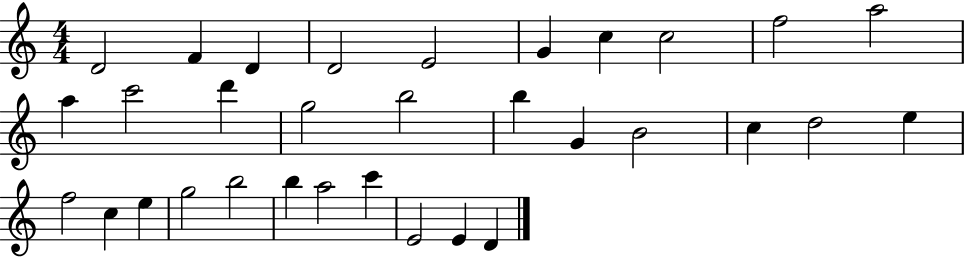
D4/h F4/q D4/q D4/h E4/h G4/q C5/q C5/h F5/h A5/h A5/q C6/h D6/q G5/h B5/h B5/q G4/q B4/h C5/q D5/h E5/q F5/h C5/q E5/q G5/h B5/h B5/q A5/h C6/q E4/h E4/q D4/q